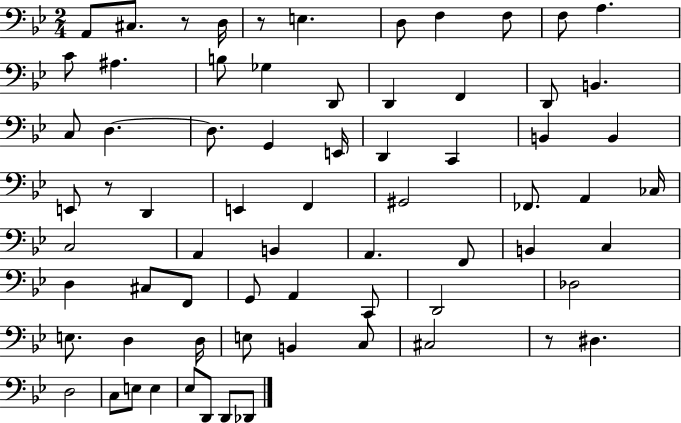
A2/e C#3/e. R/e D3/s R/e E3/q. D3/e F3/q F3/e F3/e A3/q. C4/e A#3/q. B3/e Gb3/q D2/e D2/q F2/q D2/e B2/q. C3/e D3/q. D3/e. G2/q E2/s D2/q C2/q B2/q B2/q E2/e R/e D2/q E2/q F2/q G#2/h Fb2/e. A2/q Cb3/s C3/h A2/q B2/q A2/q. F2/e B2/q C3/q D3/q C#3/e F2/e G2/e A2/q C2/e D2/h Db3/h E3/e. D3/q D3/s E3/e B2/q C3/e C#3/h R/e D#3/q. D3/h C3/e E3/e E3/q Eb3/e D2/e D2/e Db2/e